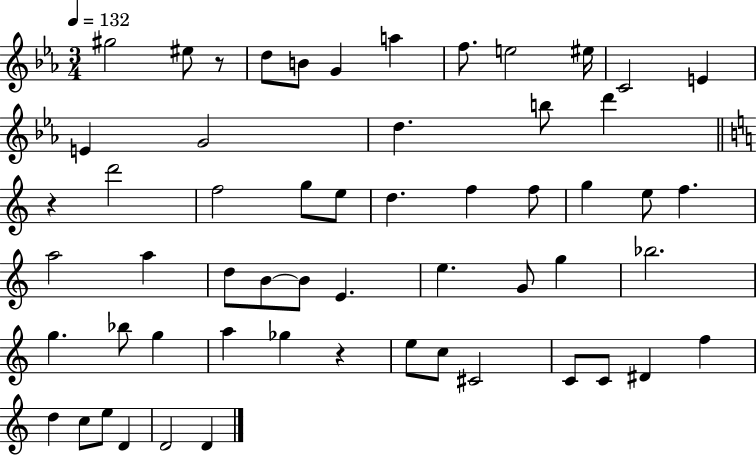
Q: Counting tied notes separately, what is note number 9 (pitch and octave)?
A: E#5